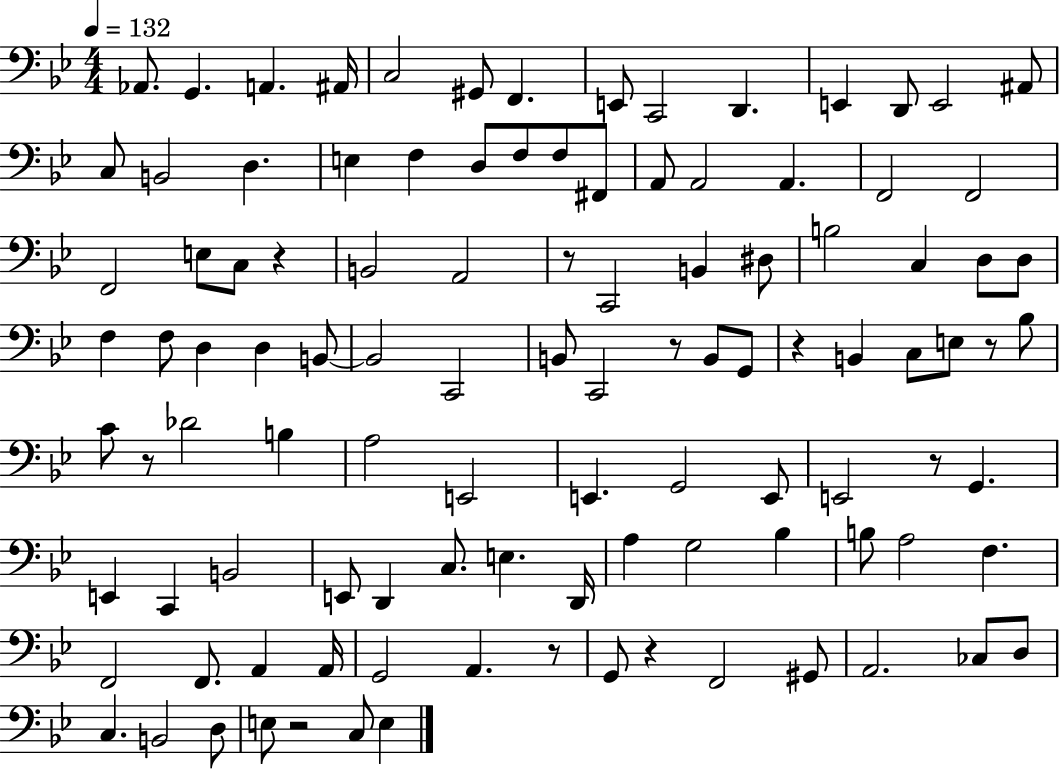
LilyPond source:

{
  \clef bass
  \numericTimeSignature
  \time 4/4
  \key bes \major
  \tempo 4 = 132
  aes,8. g,4. a,4. ais,16 | c2 gis,8 f,4. | e,8 c,2 d,4. | e,4 d,8 e,2 ais,8 | \break c8 b,2 d4. | e4 f4 d8 f8 f8 fis,8 | a,8 a,2 a,4. | f,2 f,2 | \break f,2 e8 c8 r4 | b,2 a,2 | r8 c,2 b,4 dis8 | b2 c4 d8 d8 | \break f4 f8 d4 d4 b,8~ | b,2 c,2 | b,8 c,2 r8 b,8 g,8 | r4 b,4 c8 e8 r8 bes8 | \break c'8 r8 des'2 b4 | a2 e,2 | e,4. g,2 e,8 | e,2 r8 g,4. | \break e,4 c,4 b,2 | e,8 d,4 c8. e4. d,16 | a4 g2 bes4 | b8 a2 f4. | \break f,2 f,8. a,4 a,16 | g,2 a,4. r8 | g,8 r4 f,2 gis,8 | a,2. ces8 d8 | \break c4. b,2 d8 | e8 r2 c8 e4 | \bar "|."
}